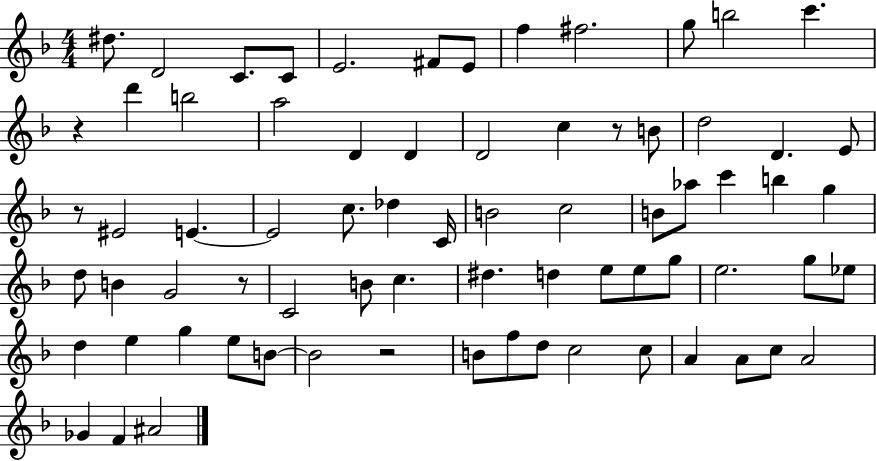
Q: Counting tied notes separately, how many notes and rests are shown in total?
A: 73